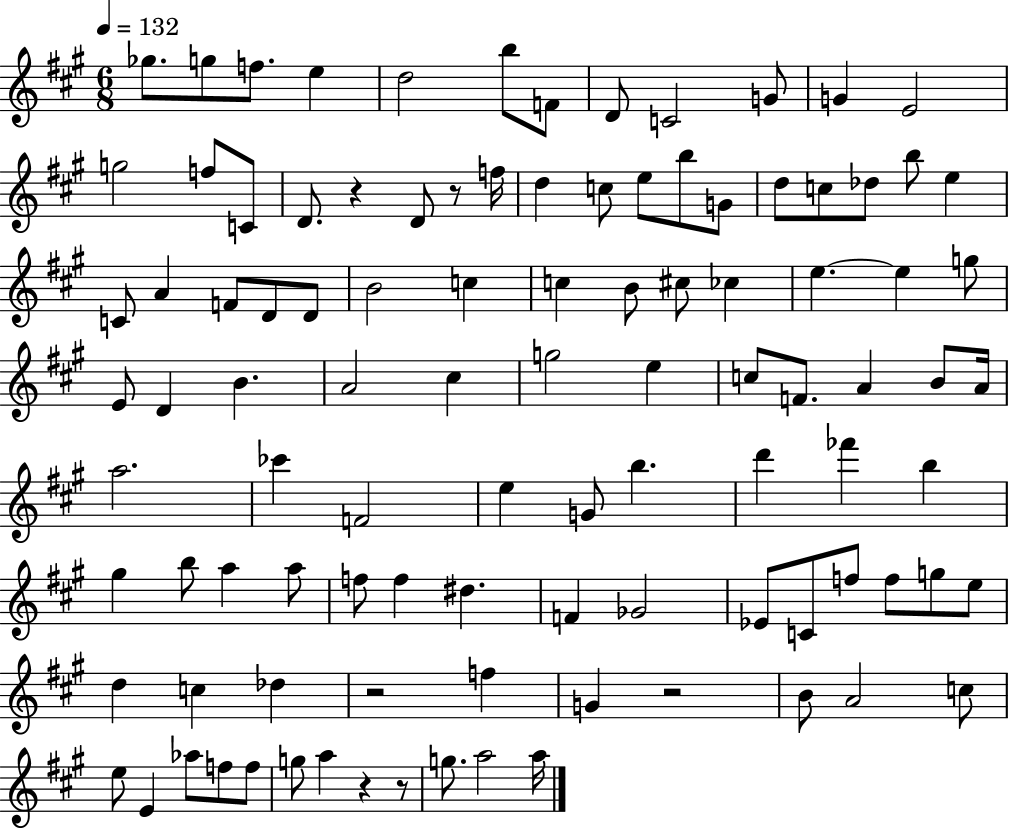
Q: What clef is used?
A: treble